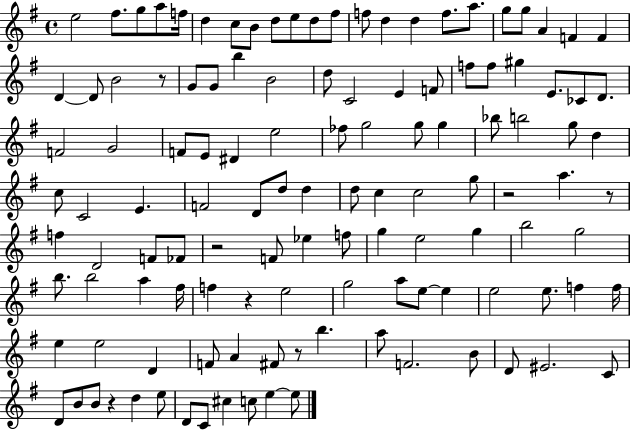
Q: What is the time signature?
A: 4/4